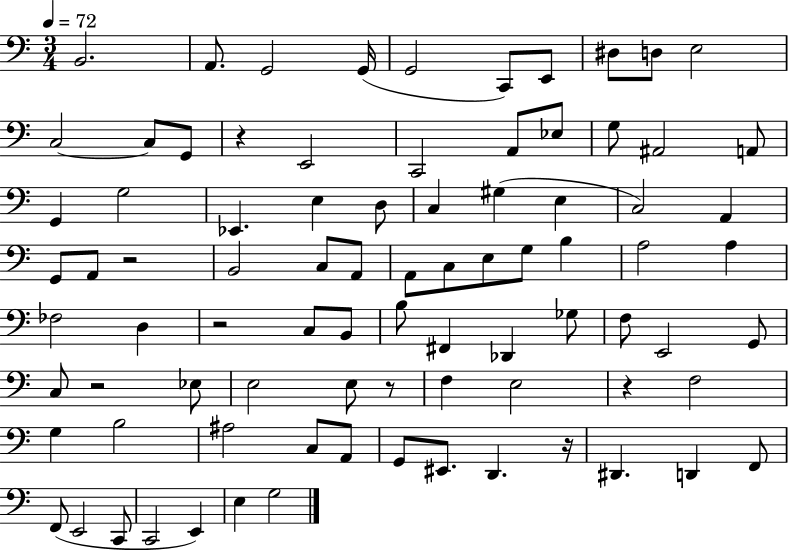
{
  \clef bass
  \numericTimeSignature
  \time 3/4
  \key c \major
  \tempo 4 = 72
  b,2. | a,8. g,2 g,16( | g,2 c,8) e,8 | dis8 d8 e2 | \break c2~ c8 g,8 | r4 e,2 | c,2 a,8 ees8 | g8 ais,2 a,8 | \break g,4 g2 | ees,4. e4 d8 | c4 gis4( e4 | c2) a,4 | \break g,8 a,8 r2 | b,2 c8 a,8 | a,8 c8 e8 g8 b4 | a2 a4 | \break fes2 d4 | r2 c8 b,8 | b8 fis,4 des,4 ges8 | f8 e,2 g,8 | \break c8 r2 ees8 | e2 e8 r8 | f4 e2 | r4 f2 | \break g4 b2 | ais2 c8 a,8 | g,8 eis,8. d,4. r16 | dis,4. d,4 f,8 | \break f,8( e,2 c,8 | c,2 e,4) | e4 g2 | \bar "|."
}